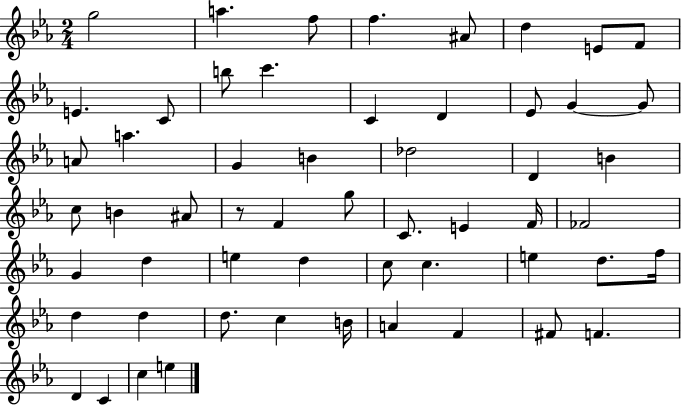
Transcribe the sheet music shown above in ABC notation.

X:1
T:
M:2/4
L:1/8
K:Eb
g4 | =a3 f | f3 ^A | d2 =E F |
=E3 C | =b c'3 | C2 D2 | E G2- G |
=A =a3 | G2 =B2 | _d4 | D2 =B2 |
c =B2 ^A | z F2 g | C3/2 =E2 F/2 | _F4 |
G2 d2 | =e2 d2 | c c3 | =e2 d3/2 f/2 |
d2 d2 | d3/2 c2 =B/2 | =A2 F2 | ^F =F3 |
D2 C2 | c2 =e2 |]